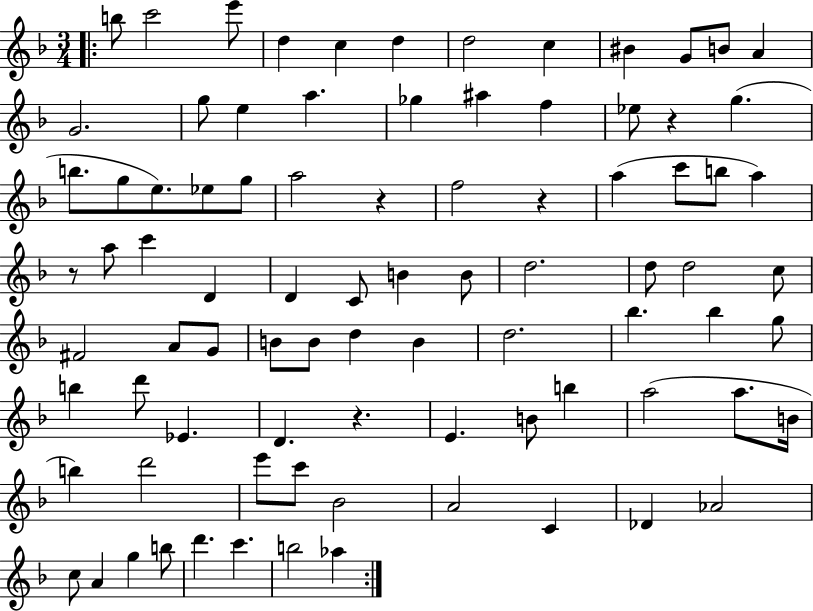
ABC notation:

X:1
T:
M:3/4
L:1/8
K:F
|: =b c'4 e' | d2 c2 d2 | d4 c2 | ^B2 G =B A2 |
G6 | g e2 a3 | _g2 ^a2 f2 | _e z2 (g3 |
=b3/2 g e3/2) _e g | a4 z2 | f4 z2 | (a2 c' =b a2) |
z a c'2 D2 | D2 C =B2 =B | d6 | d d4 c |
^F4 A G | =B =B d2 =B2 | d6 | b3 b2 g |
=b2 d' _E3 | D3 z3 | E3 =B =b2 | (a4 a3/2 =B/2 |
=b2) d'4 | e' c' B4 | A4 C2 | _D2 _A4 |
c A2 g2 =b | d'3 c'3 | =b4 _a2 :|